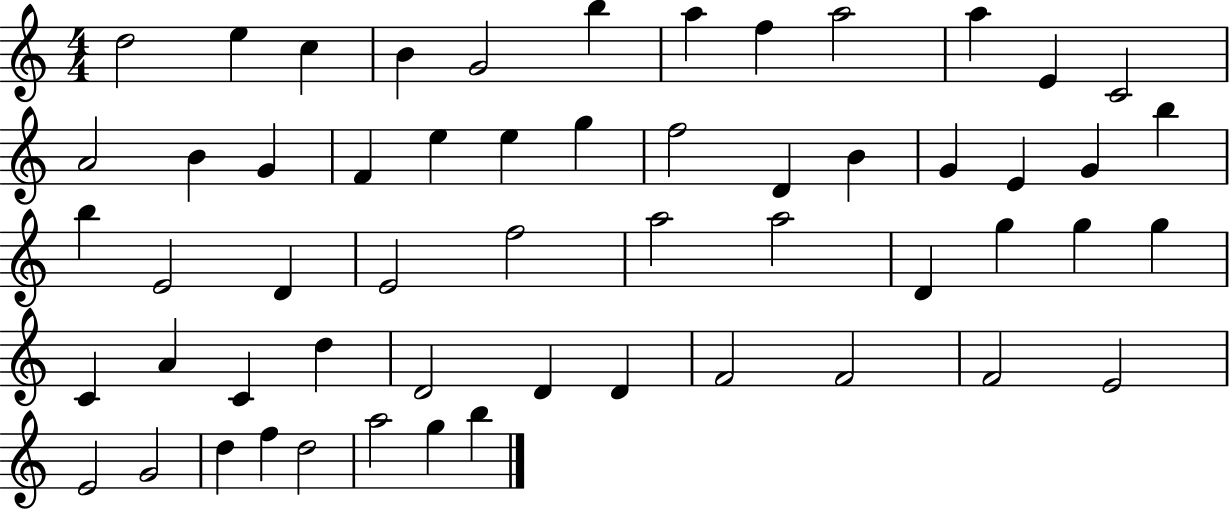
D5/h E5/q C5/q B4/q G4/h B5/q A5/q F5/q A5/h A5/q E4/q C4/h A4/h B4/q G4/q F4/q E5/q E5/q G5/q F5/h D4/q B4/q G4/q E4/q G4/q B5/q B5/q E4/h D4/q E4/h F5/h A5/h A5/h D4/q G5/q G5/q G5/q C4/q A4/q C4/q D5/q D4/h D4/q D4/q F4/h F4/h F4/h E4/h E4/h G4/h D5/q F5/q D5/h A5/h G5/q B5/q